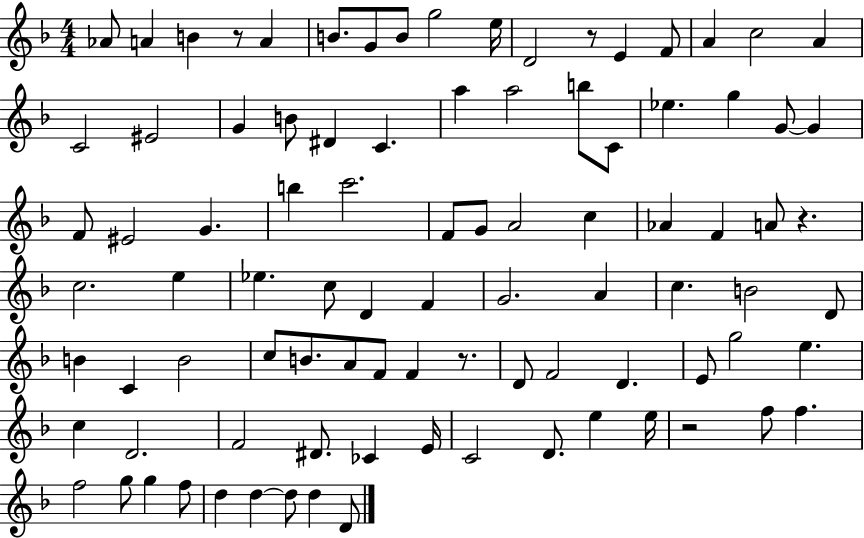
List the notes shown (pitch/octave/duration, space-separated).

Ab4/e A4/q B4/q R/e A4/q B4/e. G4/e B4/e G5/h E5/s D4/h R/e E4/q F4/e A4/q C5/h A4/q C4/h E#4/h G4/q B4/e D#4/q C4/q. A5/q A5/h B5/e C4/e Eb5/q. G5/q G4/e G4/q F4/e E#4/h G4/q. B5/q C6/h. F4/e G4/e A4/h C5/q Ab4/q F4/q A4/e R/q. C5/h. E5/q Eb5/q. C5/e D4/q F4/q G4/h. A4/q C5/q. B4/h D4/e B4/q C4/q B4/h C5/e B4/e. A4/e F4/e F4/q R/e. D4/e F4/h D4/q. E4/e G5/h E5/q. C5/q D4/h. F4/h D#4/e. Cb4/q E4/s C4/h D4/e. E5/q E5/s R/h F5/e F5/q. F5/h G5/e G5/q F5/e D5/q D5/q D5/e D5/q D4/e